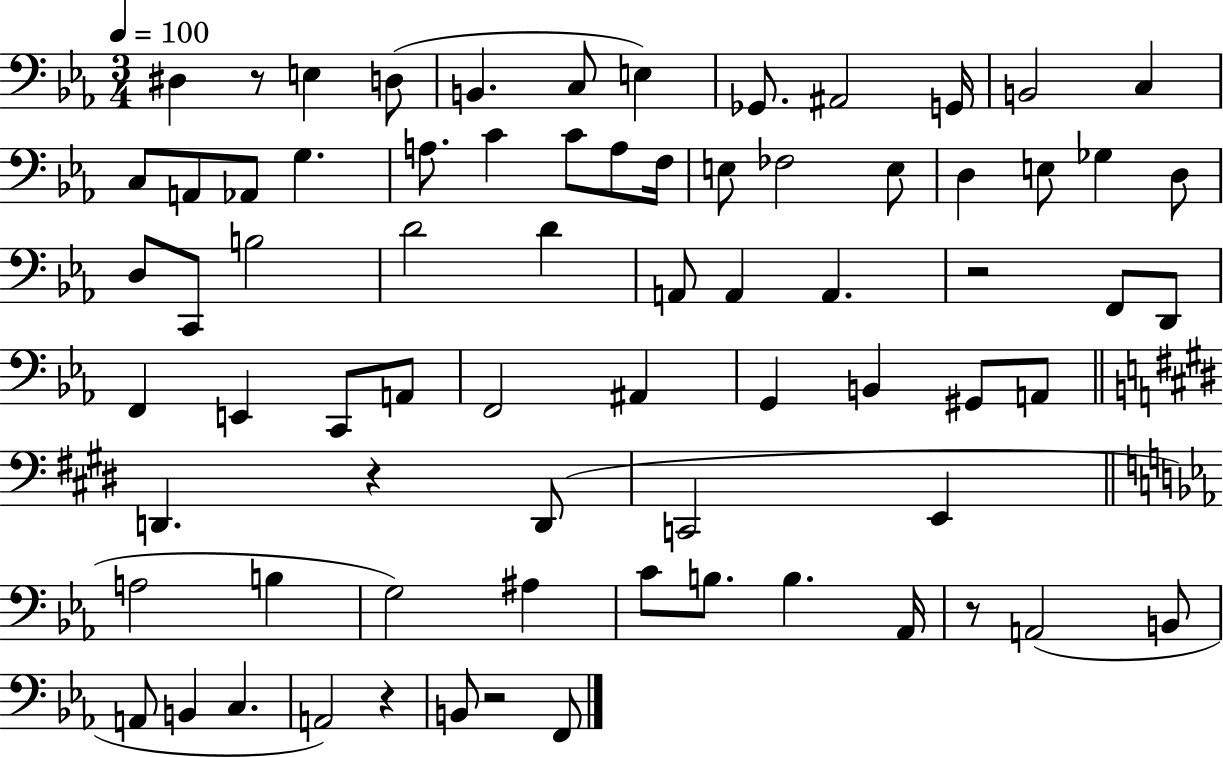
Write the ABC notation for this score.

X:1
T:
M:3/4
L:1/8
Q:1/4=100
K:Eb clef=bass
^D,2 z =E,2 (=D, | =B,,3 C, =E,2) | _G,,3/2 ^A,,4 =G,,/2 | =B,,4 C,2 |
C, =A,, _A,, G,3 | =A,3/2 C2 C =A, F,/2 | =E, _F,4 =E, | D,2 =E, _G,2 D, |
D, C,, =B,4 | D4 D2 | =A,, =A,,2 =A,,3 | z4 F,, D,, |
F,,2 =E,,2 C,, =A,, | F,,4 ^A,,2 | G,,2 =B,,2 ^G,, =A,, ||
K:E clef=bass
=D,,3 z2 (=D,, | =C,,4 E,,2 ||
K:Cm clef=bass
=A,4 =B,2 | G,4) ^A,2 | C =B,3/2 =B,3 A,,/2 | z (=A,,4 =B,, |
=A,, =B,,2 C,3 | =A,,4) z2 | =B,, z4 F,, |]